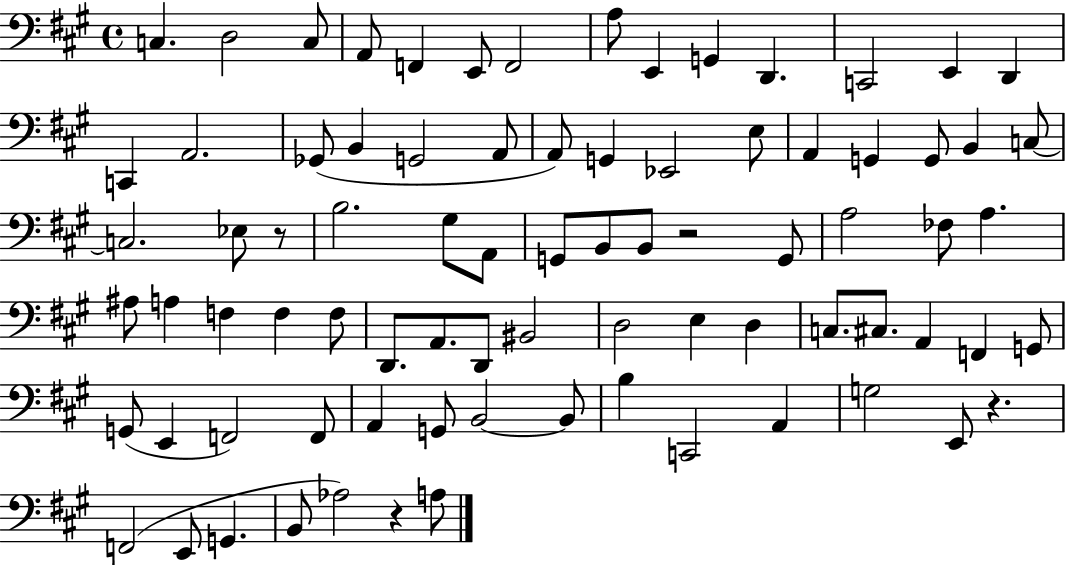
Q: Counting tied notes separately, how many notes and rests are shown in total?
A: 81